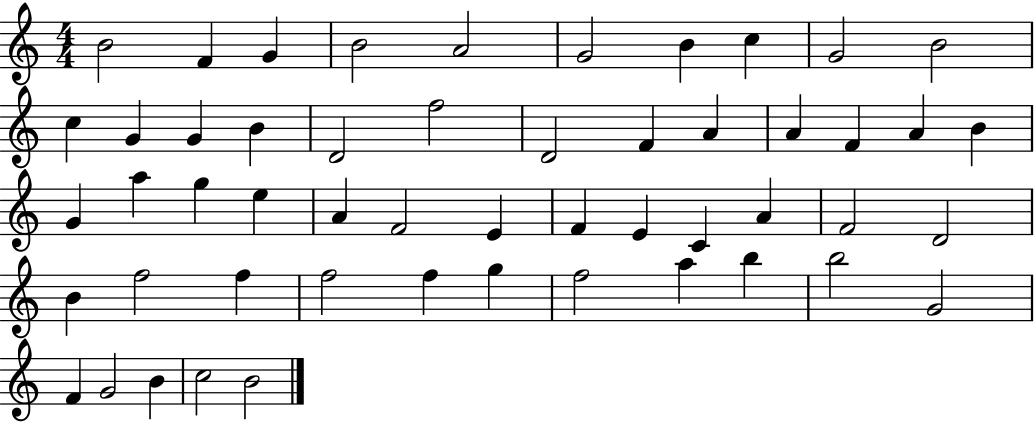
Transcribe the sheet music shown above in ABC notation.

X:1
T:
M:4/4
L:1/8
K:C
B4 F2 G2 | B4 A4 | G4 B2 c2 | G4 B4 |
c2 G2 G2 B2 | D4 f4 | D4 F2 A2 | A2 F2 A2 B2 |
G2 a2 g2 e2 | A2 F4 E2 | F2 E2 C2 A2 | F4 D4 |
B2 f4 f2 | f4 f2 g2 | f4 a2 b2 | b4 G4 |
F2 G4 B2 | c4 B4 |]